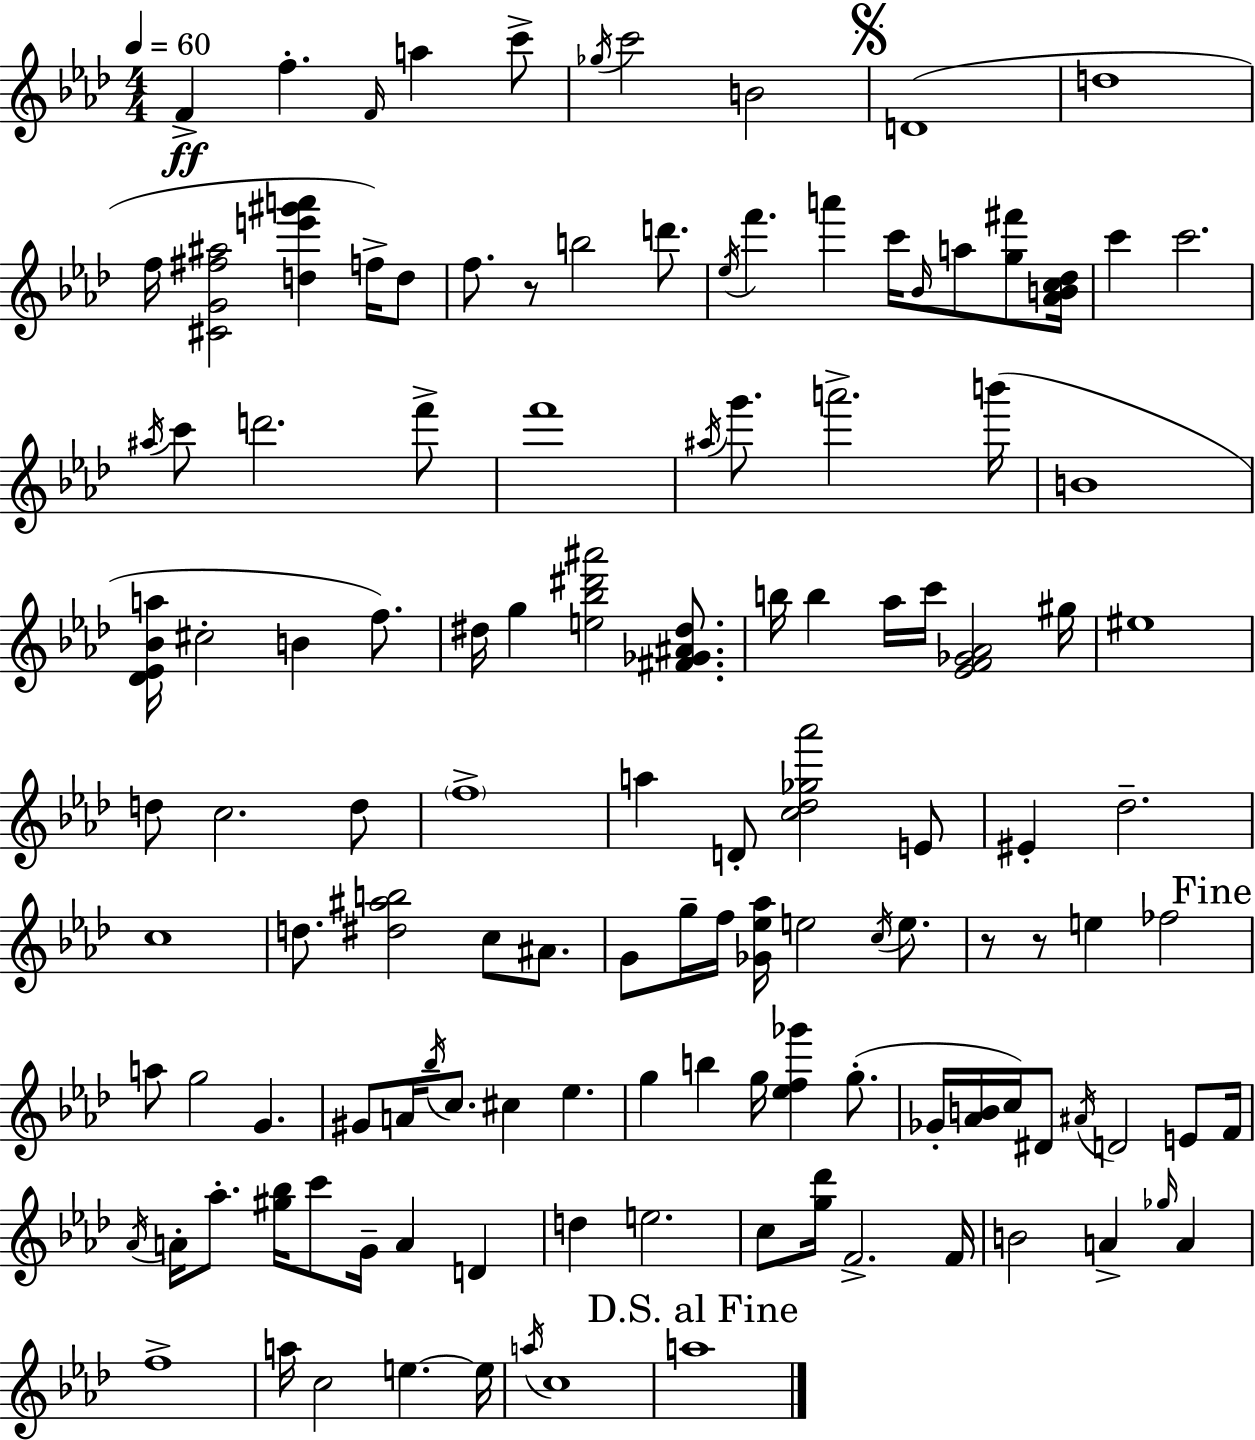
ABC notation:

X:1
T:
M:4/4
L:1/8
Q:1/4=60
K:Ab
!ff!!accent!F2 .f3 {F/2} =a2 !accent!c' | {/_g/2} c'4 =B4 !segno!| (=D8 | =d8 |
f/2 [^CG^f^a]4 [=d=e'^g'=a']2 !accent!=f/2) =d | f3/2 z =b4 =d'3/2 | {/e/2} f'3 =a'2 c'/2 {B/2} =a [g^f'] [_A=Bcd]/2 | c'2 c'6 |
{/^a/2} c' =d'6 !accent!f' | f'8 | {/^a/2} g'3/2 !accent!=a'6 (=b'/2 | =B8 |
[DEB=a]/2 .^c4 =B2 f3/2) | ^d/2 g2 [=eb^d'^a']4 [^F_G^A^d]3/2 | =b/2 =b2 a/2 c'/2 [EF_GA]4 ^g/2 | ^e8 |
=d c6 =d | !accent!f8 | =a2 .=D [c_d_g_a']4 =E | .^E2 !tenuto!d6 |
c8 | =d3/2 [^d^a=b]4 c ^A3/2 | G !tenuto!g/2 f/2 [_Gea]/2 =e4 {/c/2} =e3/2 | z z =e2 _f4 "^Fine"|
=a g4 G3 | ^G =A/2 {/b/2} c3/2 ^c2 e3 | g2 =b2 g/2 [ef_g']2 (.=g3/2 | ._G/2 [A=B]/2 c/2) ^D {/^A/2} =D4 =E F/2 |
{/A/2} .=A/2 ._a3/2 [^gb]/2 c' !tenuto!=G/2 =A2 =D2 | =d2 =e6 | c [gd']/2 !accent!F6 F/2 | =B4 !accent!=A2 {_g/2} =A2 |
!accent!f8 | =a/2 c4 =e3- =e/2 | {/=a/2} c8 | =a8 "^D.S. al Fine"|]